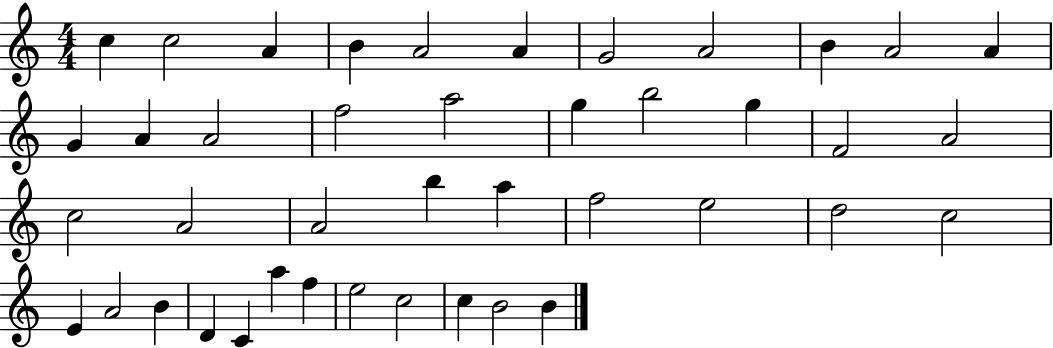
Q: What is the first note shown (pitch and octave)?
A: C5